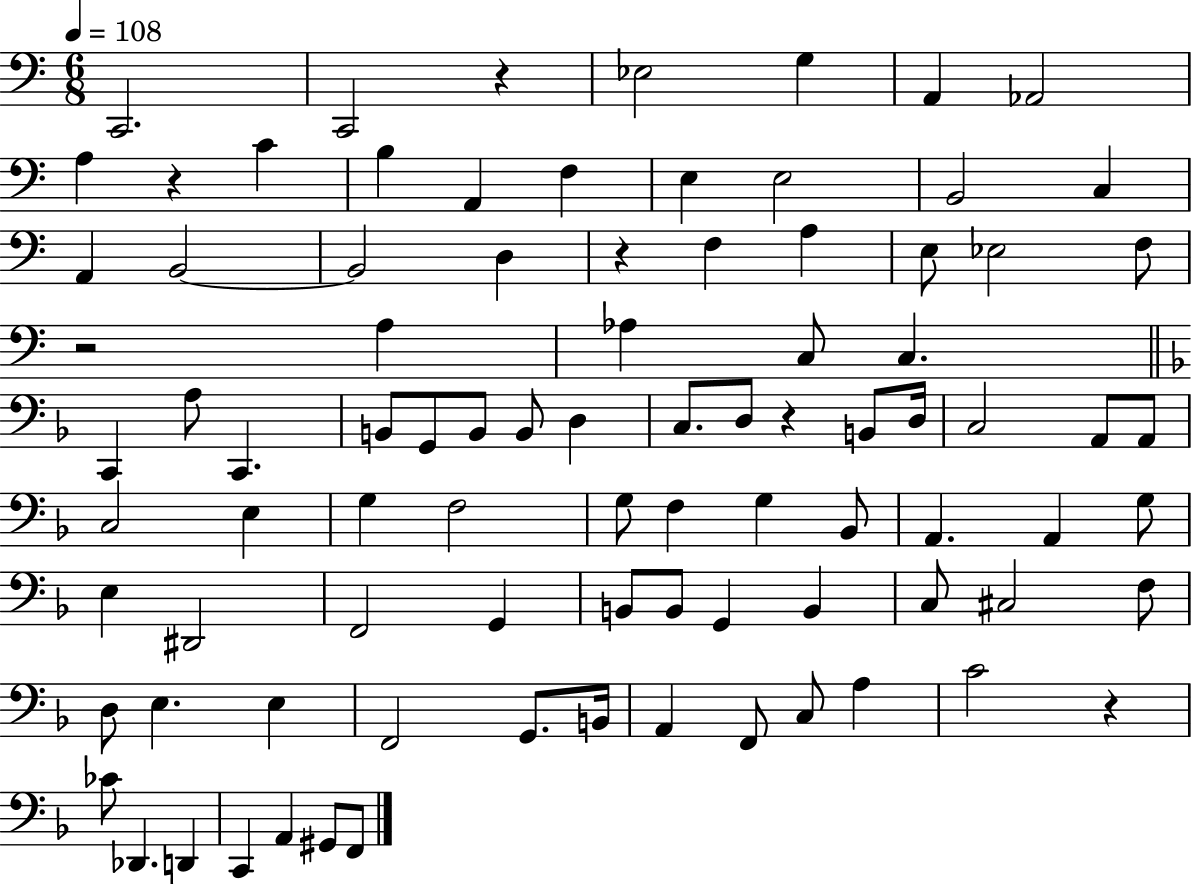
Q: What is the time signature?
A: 6/8